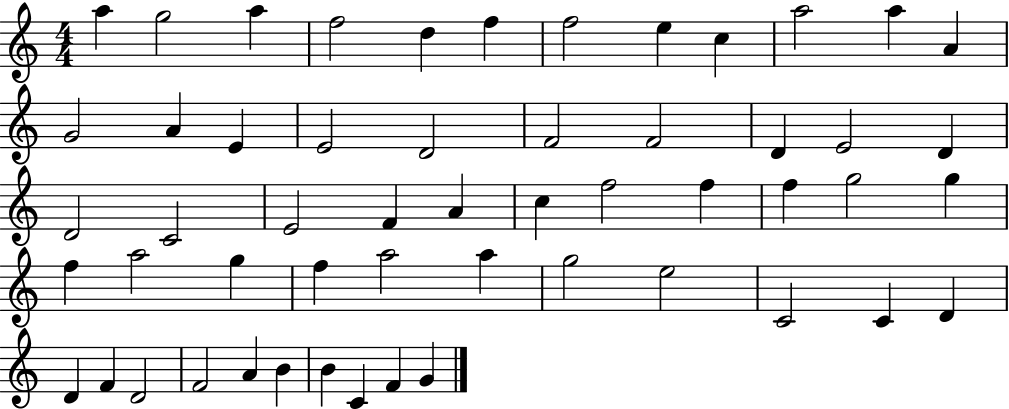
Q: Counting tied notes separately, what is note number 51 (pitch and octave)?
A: B4